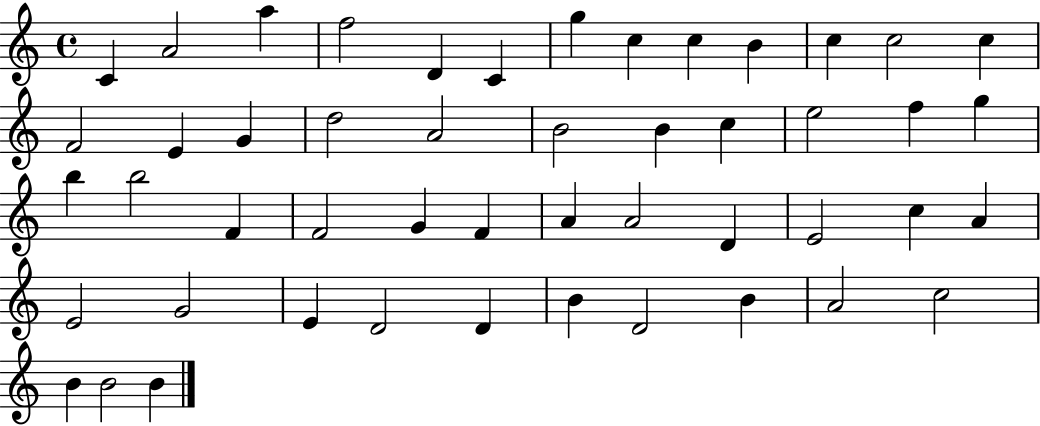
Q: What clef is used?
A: treble